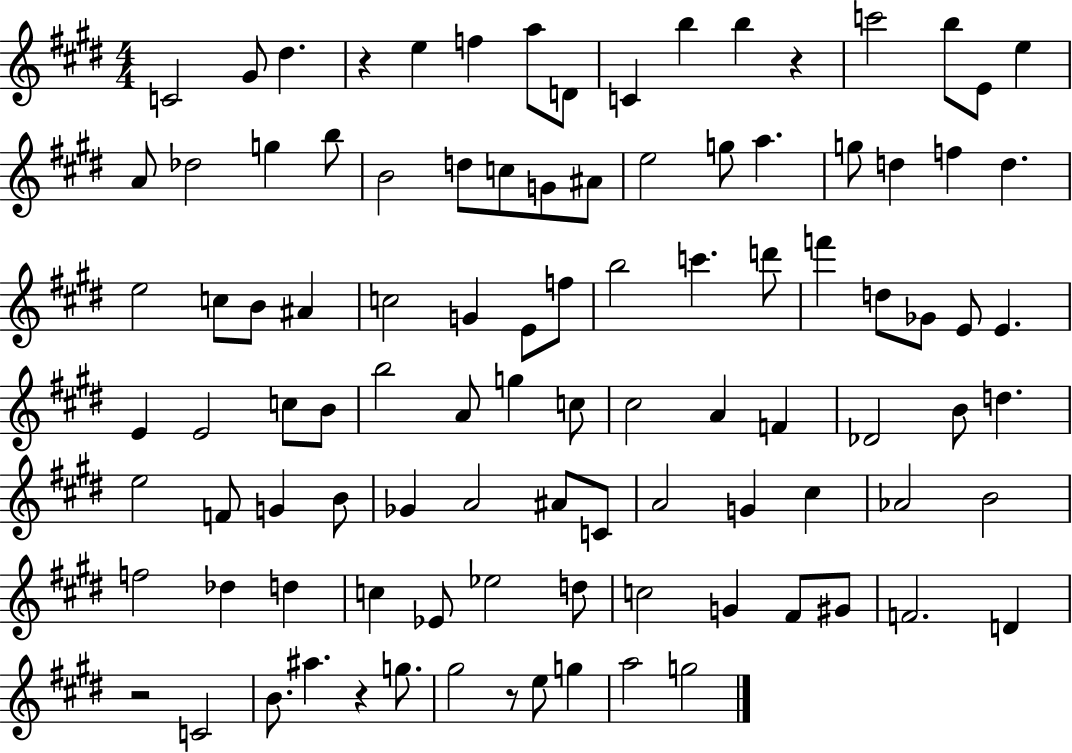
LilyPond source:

{
  \clef treble
  \numericTimeSignature
  \time 4/4
  \key e \major
  c'2 gis'8 dis''4. | r4 e''4 f''4 a''8 d'8 | c'4 b''4 b''4 r4 | c'''2 b''8 e'8 e''4 | \break a'8 des''2 g''4 b''8 | b'2 d''8 c''8 g'8 ais'8 | e''2 g''8 a''4. | g''8 d''4 f''4 d''4. | \break e''2 c''8 b'8 ais'4 | c''2 g'4 e'8 f''8 | b''2 c'''4. d'''8 | f'''4 d''8 ges'8 e'8 e'4. | \break e'4 e'2 c''8 b'8 | b''2 a'8 g''4 c''8 | cis''2 a'4 f'4 | des'2 b'8 d''4. | \break e''2 f'8 g'4 b'8 | ges'4 a'2 ais'8 c'8 | a'2 g'4 cis''4 | aes'2 b'2 | \break f''2 des''4 d''4 | c''4 ees'8 ees''2 d''8 | c''2 g'4 fis'8 gis'8 | f'2. d'4 | \break r2 c'2 | b'8. ais''4. r4 g''8. | gis''2 r8 e''8 g''4 | a''2 g''2 | \break \bar "|."
}